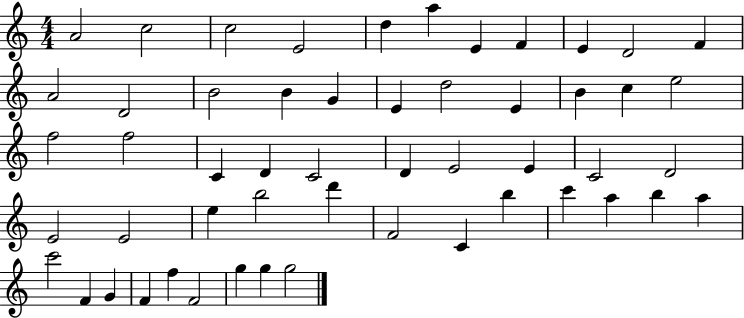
A4/h C5/h C5/h E4/h D5/q A5/q E4/q F4/q E4/q D4/h F4/q A4/h D4/h B4/h B4/q G4/q E4/q D5/h E4/q B4/q C5/q E5/h F5/h F5/h C4/q D4/q C4/h D4/q E4/h E4/q C4/h D4/h E4/h E4/h E5/q B5/h D6/q F4/h C4/q B5/q C6/q A5/q B5/q A5/q C6/h F4/q G4/q F4/q F5/q F4/h G5/q G5/q G5/h